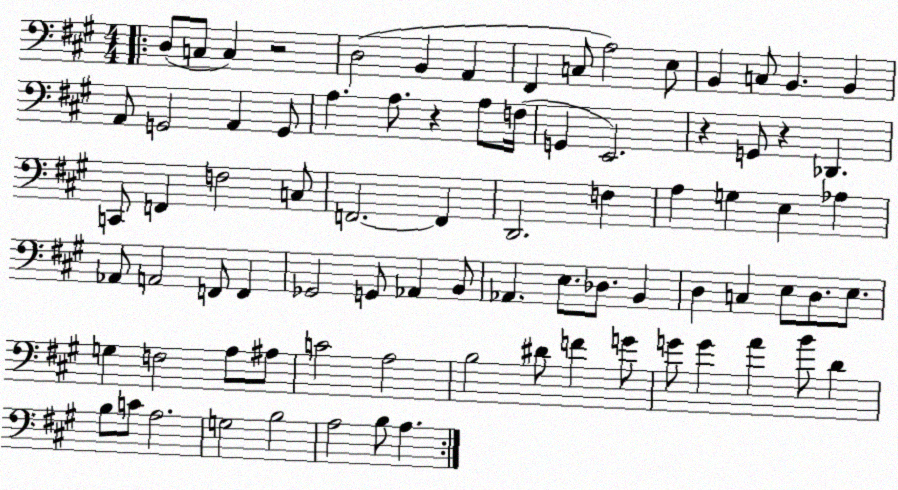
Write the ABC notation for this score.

X:1
T:
M:4/4
L:1/8
K:A clef=bass
|: (D, =C, =C,2) z4 | (D,4 B,,2 A,,2 | F,,2 =C, A,4) E, | B,,2 =C, B,,3 B,,2 |
A,, =G,,4 A,,2 =G,, | A,3 A,3/2 z2 A, (=F,/2 | =G,,2 E,,6) | z2 =G,, z2 _D,,3 |
=C,, =F,,2 =F,4 =C, | =F,,6- =F,,2 | D,,6 =F,2 | A,2 =G,2 E,2 _A,2 |
_A,, =A,,4 =F,, =F,,2 | _G,,4 =G,, _A,,2 B,, | _A,,3 E,3/2 _D,3/2 B,,2 | D,2 =C,2 E, D,3/2 E,3/2 |
=G,2 =F,4 A, ^A, | =C4 A,4 | B,4 ^D =F2 =G | =G =G2 A2 B D2 |
B, =C A,6 | =G,4 B,4 | A,4 B, A,3 :|